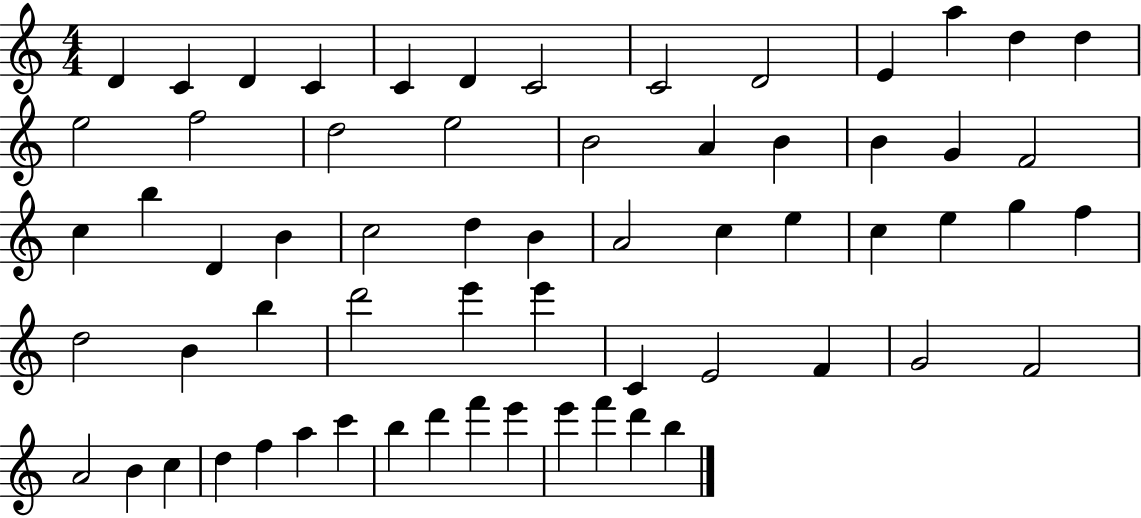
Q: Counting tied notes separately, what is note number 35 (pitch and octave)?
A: E5